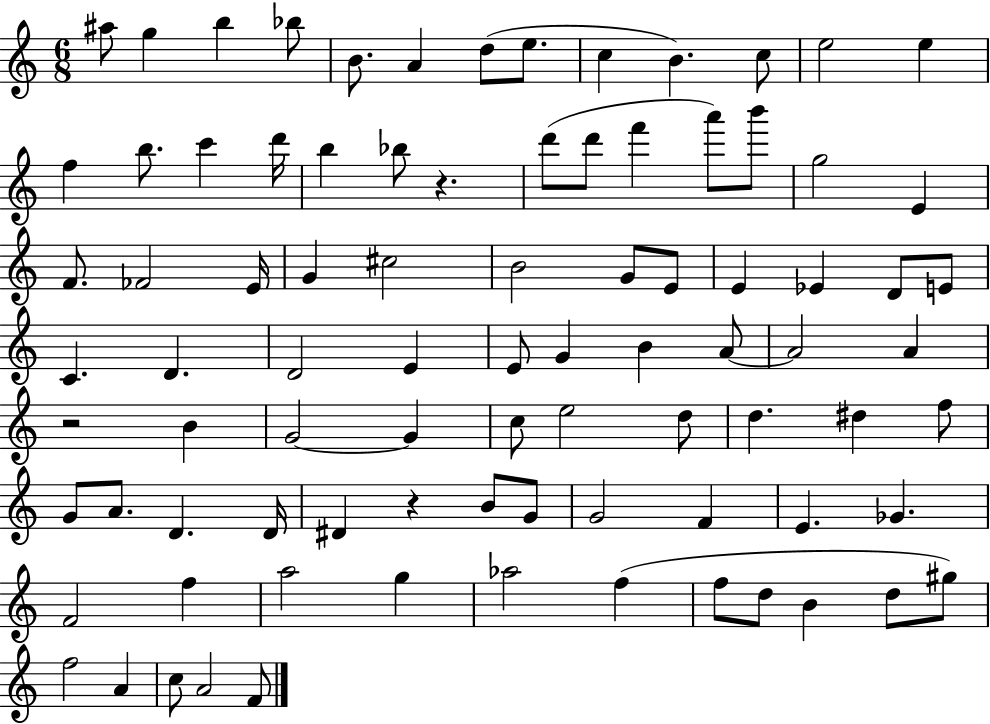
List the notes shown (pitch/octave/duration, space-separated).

A#5/e G5/q B5/q Bb5/e B4/e. A4/q D5/e E5/e. C5/q B4/q. C5/e E5/h E5/q F5/q B5/e. C6/q D6/s B5/q Bb5/e R/q. D6/e D6/e F6/q A6/e B6/e G5/h E4/q F4/e. Fb4/h E4/s G4/q C#5/h B4/h G4/e E4/e E4/q Eb4/q D4/e E4/e C4/q. D4/q. D4/h E4/q E4/e G4/q B4/q A4/e A4/h A4/q R/h B4/q G4/h G4/q C5/e E5/h D5/e D5/q. D#5/q F5/e G4/e A4/e. D4/q. D4/s D#4/q R/q B4/e G4/e G4/h F4/q E4/q. Gb4/q. F4/h F5/q A5/h G5/q Ab5/h F5/q F5/e D5/e B4/q D5/e G#5/e F5/h A4/q C5/e A4/h F4/e